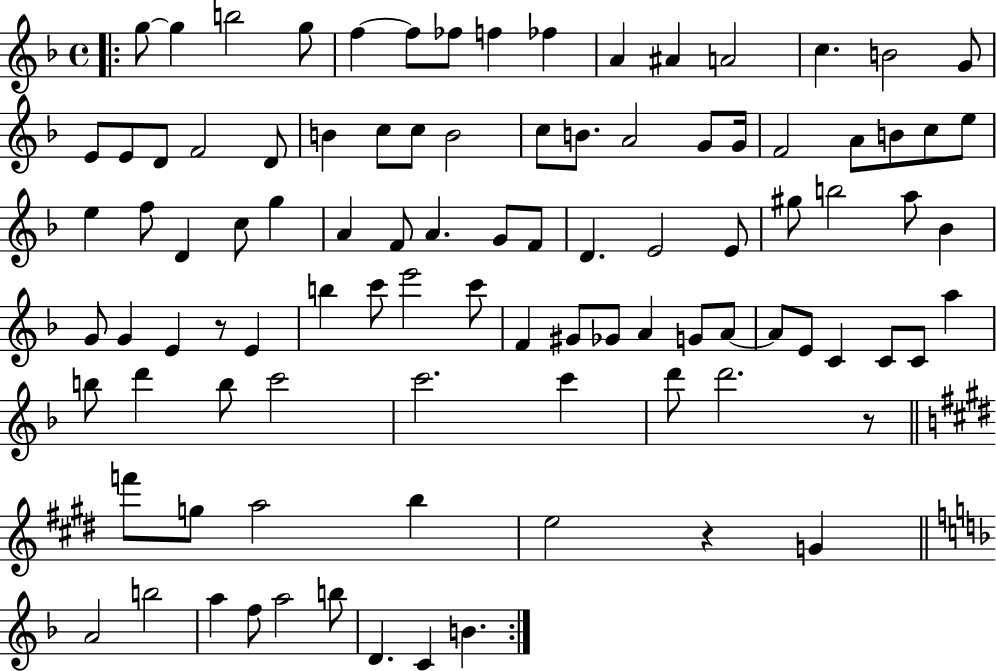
X:1
T:
M:C
L:1/8
K:F
|: g- g2 =b4 g | f2- f _f =f2 _f2 | A2 ^A2 =A4 | c3 =B4 G |
E E D F4 D | =B2 c c =B4 | c =B3/2 A4 G G/2 | F4 A =B c e |
e2 f D2 c g2 | A2 F A3 G F | D3 E4 E | ^g =b4 a _B2 |
G G2 E2 z E2 | =b2 c' e'4 c' | F2 ^G _G A2 =G A- | A E C2 C C a2 |
=b d'2 =b c'4 | c'6 c'2 | d' d'6 z ||
K:E
=f' =g a4 b2 | e4 z2 =G2 ||
K:F
A4 =b4 | a2 f a4 =b | D3 C2 =B3 :|